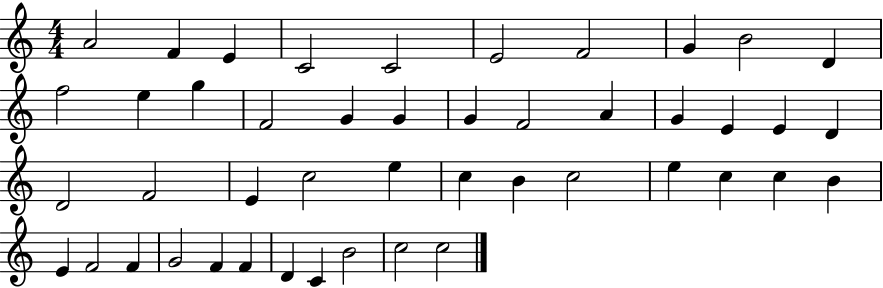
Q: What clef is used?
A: treble